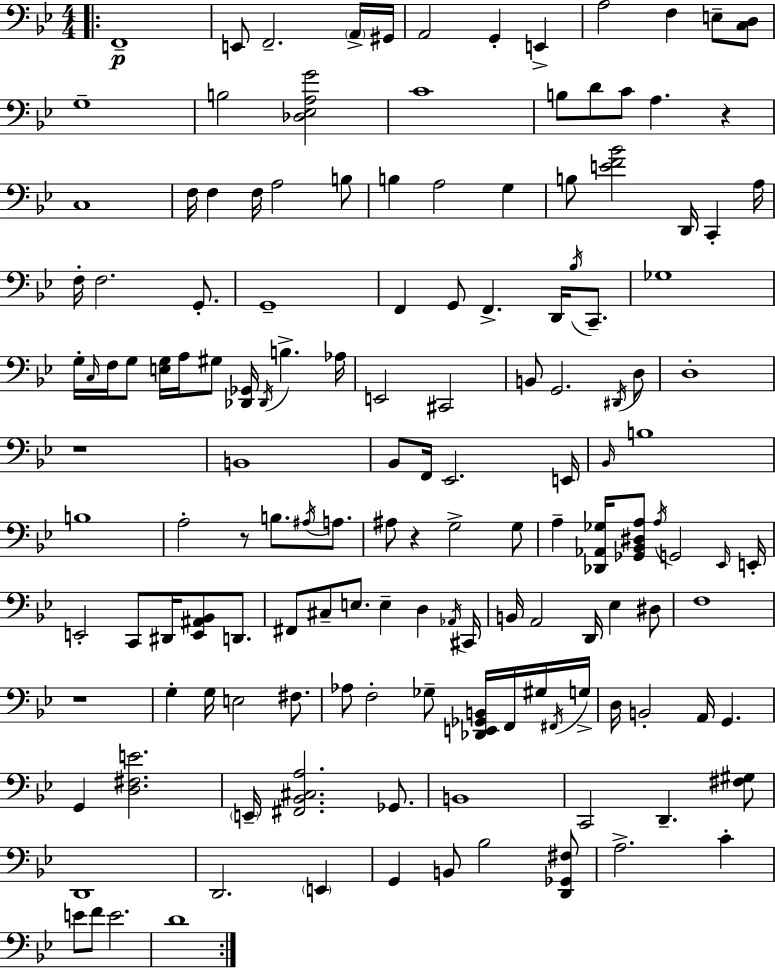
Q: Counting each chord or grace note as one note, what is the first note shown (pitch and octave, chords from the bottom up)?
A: F2